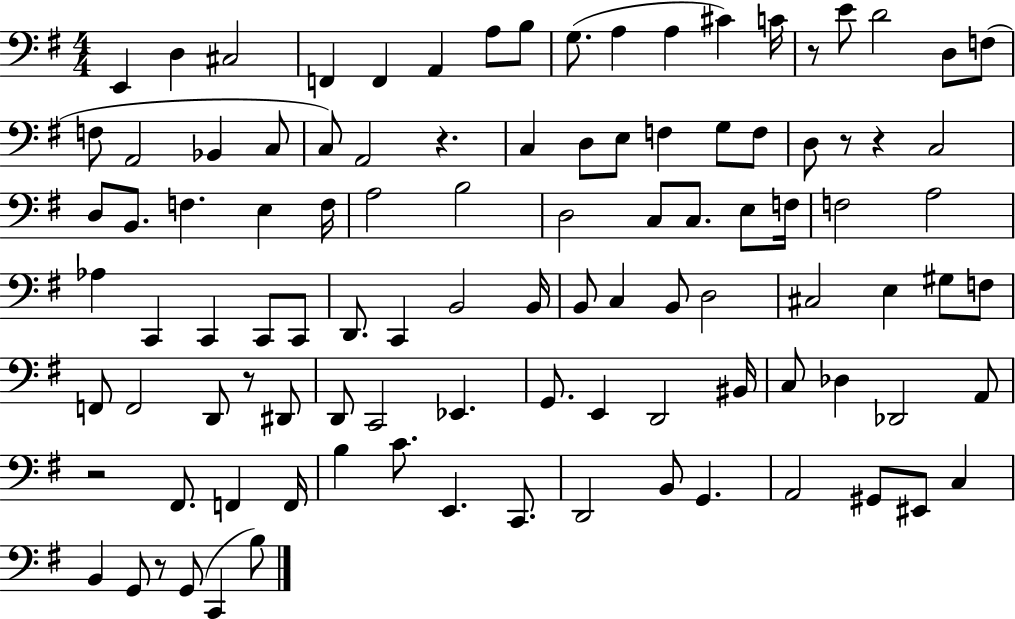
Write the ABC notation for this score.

X:1
T:
M:4/4
L:1/8
K:G clef=bass
E,,2 D,2 ^C,4 | =F,,2 =F,,2 A,,2 A, B, | (G,3/2 A,2 A,2 ^C2) =C/2 | z E D4 D, (=F, |
=F, A,,4 _B,,2 C, | C,) A,,4 z3 | C,2 D, E, =F,2 G, =F, | D, z z2 C,4 |
D, B,,3/2 =F,3 E,2 =F,/2 | A,4 B,4 | D,4 C, C,3/2 E, =F,/2 | =F,4 A,4 |
_A,2 C,,2 C,,2 C,, C,, | D,,3/2 C,,2 B,,4 B,,/2 | B,, C,2 B,, D,4 | ^C,4 E,2 ^G, =F, |
=F,, =F,,4 D,, z ^D,, | D,, C,,4 _E,,3 | G,,3/2 E,,2 D,,4 ^B,,/2 | C, _D,2 _D,,4 A,, |
z4 F,,3/2 =F,,2 =F,,/2 | B,2 C3/2 E,,3 C,,3/2 | D,,4 B,, G,,3 | A,,4 ^G,, ^E,, C,2 |
B,,2 G,, z (G,, C,,2 B,) |]